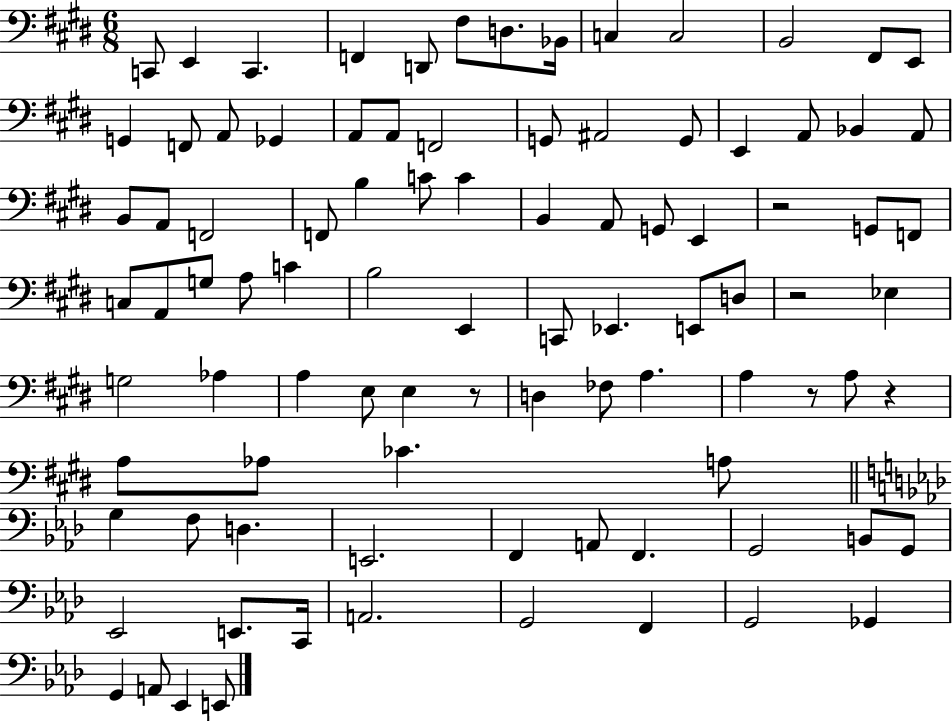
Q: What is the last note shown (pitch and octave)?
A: E2